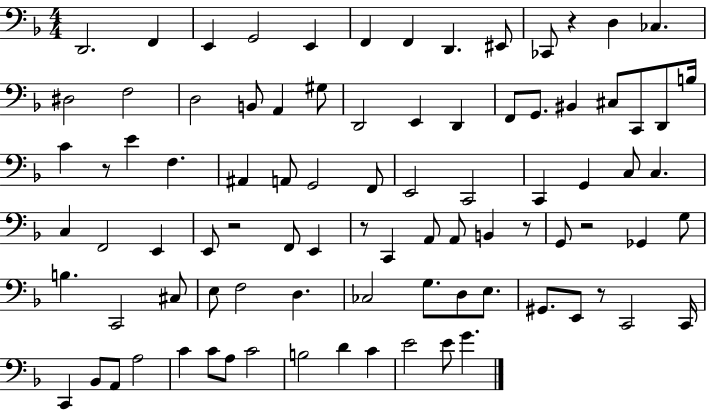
{
  \clef bass
  \numericTimeSignature
  \time 4/4
  \key f \major
  d,2. f,4 | e,4 g,2 e,4 | f,4 f,4 d,4. eis,8 | ces,8 r4 d4 ces4. | \break dis2 f2 | d2 b,8 a,4 gis8 | d,2 e,4 d,4 | f,8 g,8. bis,4 cis8 c,8 d,8 b16 | \break c'4 r8 e'4 f4. | ais,4 a,8 g,2 f,8 | e,2 c,2 | c,4 g,4 c8 c4. | \break c4 f,2 e,4 | e,8 r2 f,8 e,4 | r8 c,4 a,8 a,8 b,4 r8 | g,8 r2 ges,4 g8 | \break b4. c,2 cis8 | e8 f2 d4. | ces2 g8. d8 e8. | gis,8. e,8 r8 c,2 c,16 | \break c,4 bes,8 a,8 a2 | c'4 c'8 a8 c'2 | b2 d'4 c'4 | e'2 e'8 g'4. | \break \bar "|."
}